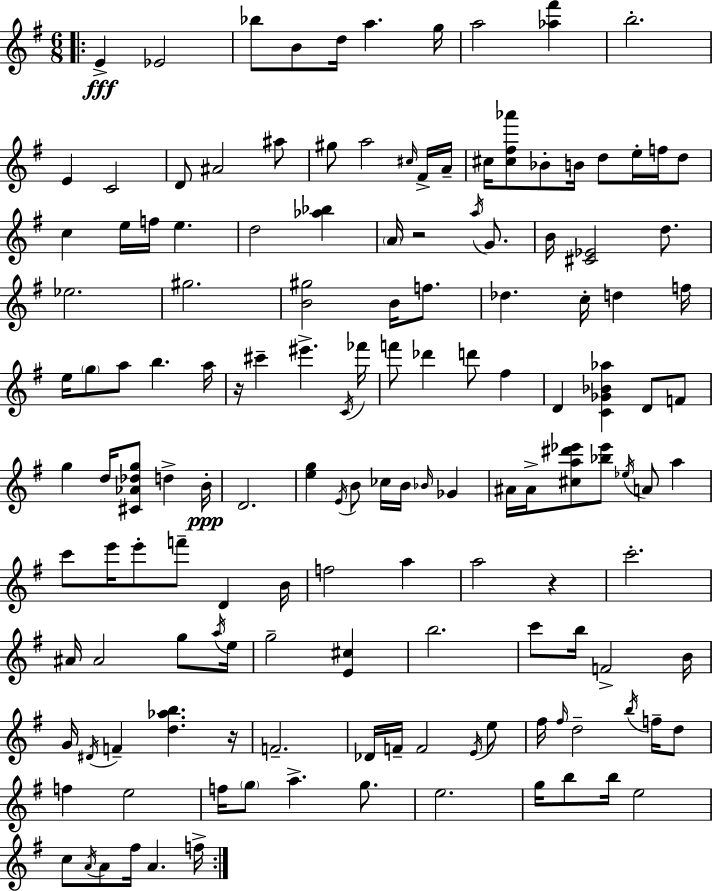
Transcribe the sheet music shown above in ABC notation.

X:1
T:
M:6/8
L:1/8
K:G
|: !fff!!accent!E2 _E4 | _b =B d/2 a3 g/2 | a4 [_af']2 | .b6 |
E2 C4 | D ^A4 ^a | ^g a4 {^c/2} !accent!F/2 !tenuto!A/2 | ^c/2 [^cf_a'] ._B =B/2 d .e/2 =f/2 d |
c2 e/2 =f/2 e3 | d4 [_a_b]2 | A/2 z4 {/a/2} G3/2 | B/2 [^C_E]4 d3/2 |
_e6 | ^g6 | [B^g]4 B/2 =f3/2 | _d3 .c/2 =d2 =f/2 |
e/2 g a b3 a/2 | z/2 !tenuto!^c'2 !accent!^e'3 {/=C/2} _f'/2 | =f' _d'2 =d' ^f2 | D2 [C_G_B_a]2 D =F |
g2 d/2 [^C_A_dg] !accent!=d2 !ppp!.B/2 | D6 | [eg]2 {/E/2} B _c/2 B/2 {_B/2} _G2 | ^A/2 !accent!^A/2 [^c=a^d'_e'] [_b_e'] {/_e/2} =A =a2 |
c' e'/2 .e' !tenuto!=f' D2 B/2 | =f4 a2 | a4 z2 | .c'6 |
^A/2 ^A4 g {/=a/2} e/2 | !tenuto!g4 [E^c]2 | b6 | c' b/2 !accent!=F4 B/2 |
G/2 {/^D/2} !tenuto!=F2 [=d_ab]3 z/2 | !tenuto!=F6 | _D/2 !tenuto!=F/2 =F4 {/E/2} e | f/2 {f/2} !tenuto!d4 {/b/2} !tenuto!=f/2 d |
=f2 e4 | =f/2 g !accent!a3 g3/2 | e6 | g/2 b b/2 e4 |
c {/A/2} A f/2 A3 !accent!=f/2 :|